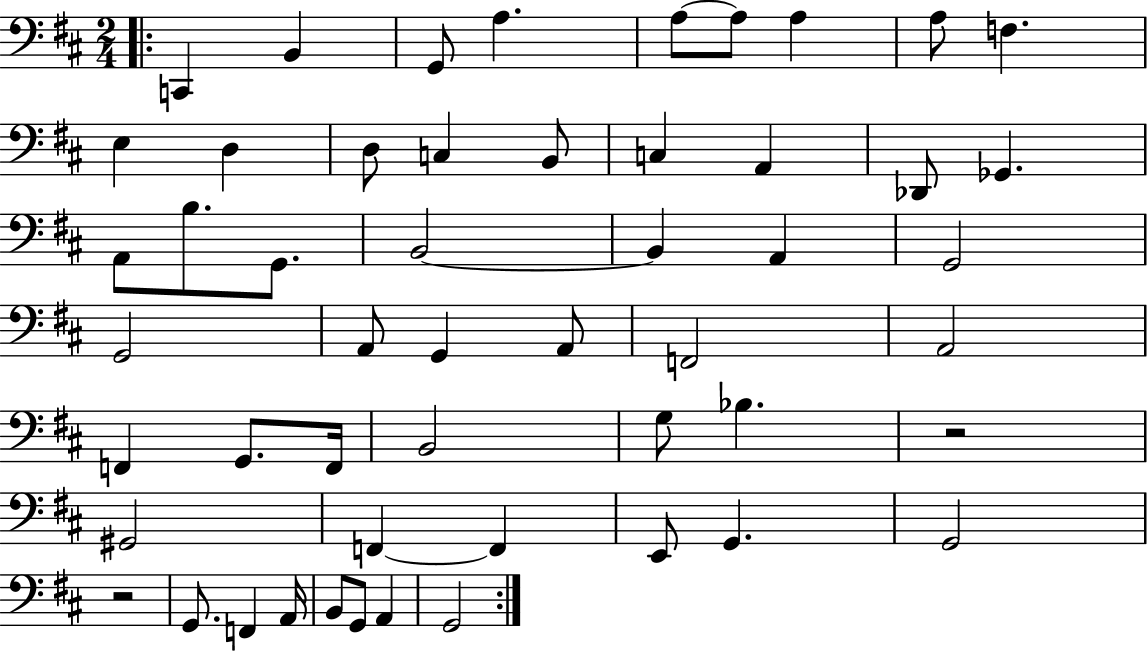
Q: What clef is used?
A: bass